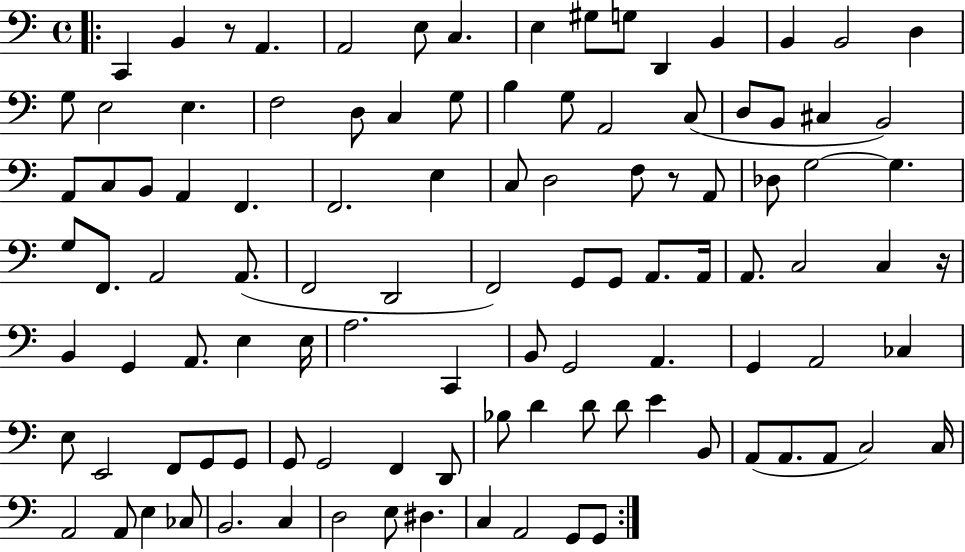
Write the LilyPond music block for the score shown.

{
  \clef bass
  \time 4/4
  \defaultTimeSignature
  \key c \major
  \repeat volta 2 { \bar ".|:" c,4 b,4 r8 a,4. | a,2 e8 c4. | e4 gis8 g8 d,4 b,4 | b,4 b,2 d4 | \break g8 e2 e4. | f2 d8 c4 g8 | b4 g8 a,2 c8( | d8 b,8 cis4 b,2) | \break a,8 c8 b,8 a,4 f,4. | f,2. e4 | c8 d2 f8 r8 a,8 | des8 g2~ g4. | \break g8 f,8. a,2 a,8.( | f,2 d,2 | f,2) g,8 g,8 a,8. a,16 | a,8. c2 c4 r16 | \break b,4 g,4 a,8. e4 e16 | a2. c,4 | b,8 g,2 a,4. | g,4 a,2 ces4 | \break e8 e,2 f,8 g,8 g,8 | g,8 g,2 f,4 d,8 | bes8 d'4 d'8 d'8 e'4 b,8 | a,8( a,8. a,8 c2) c16 | \break a,2 a,8 e4 ces8 | b,2. c4 | d2 e8 dis4. | c4 a,2 g,8 g,8 | \break }
}